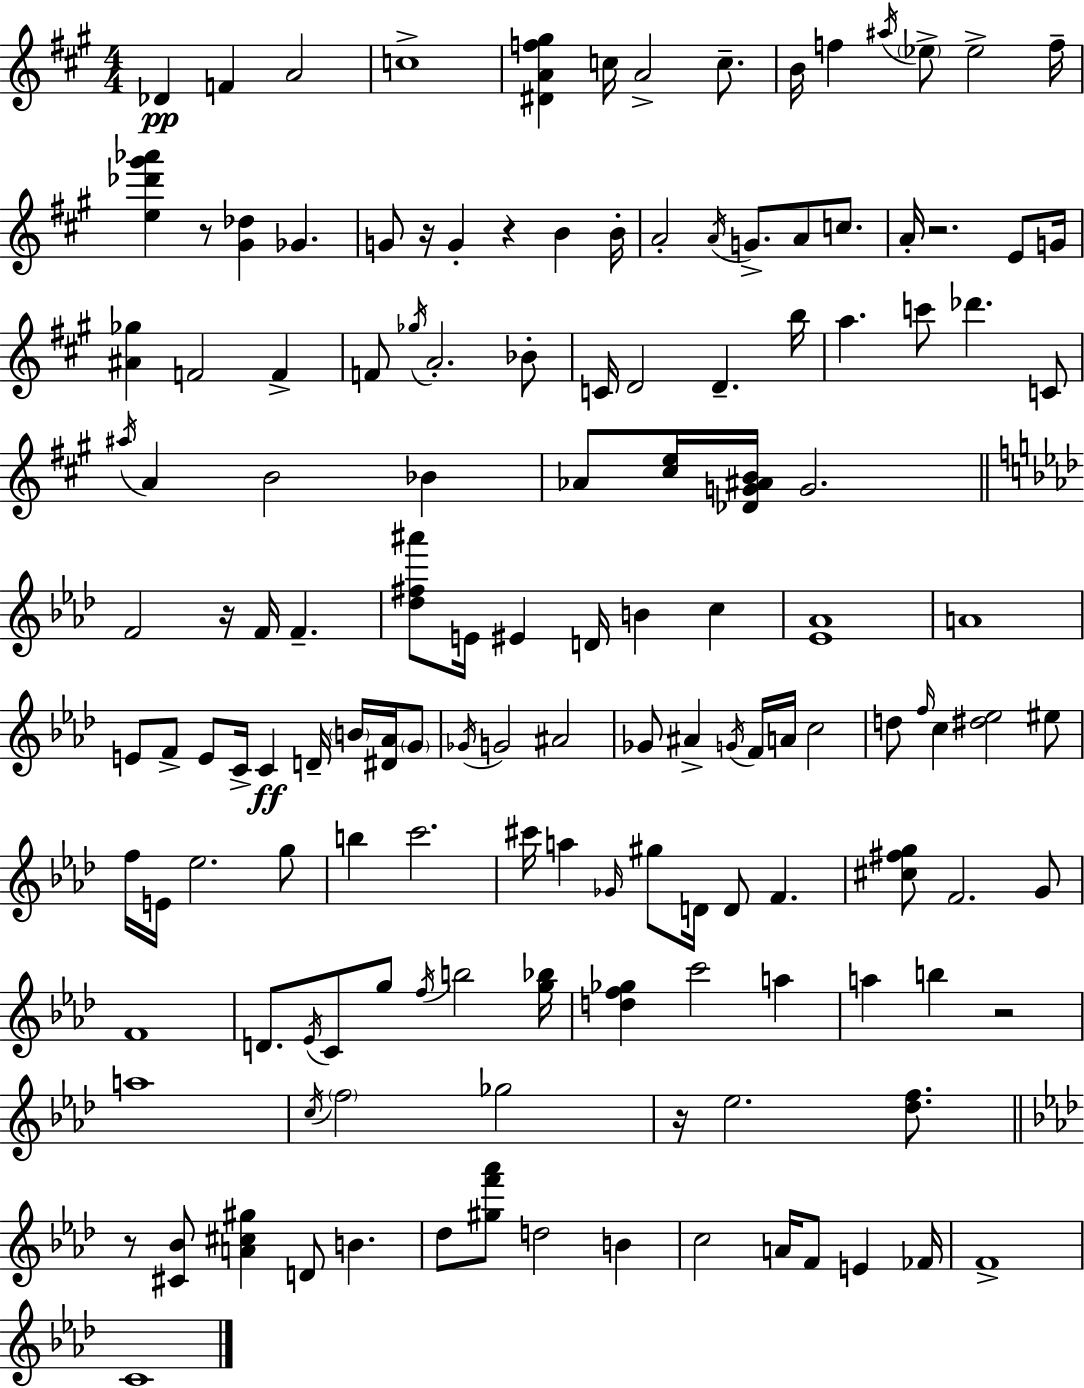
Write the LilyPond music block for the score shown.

{
  \clef treble
  \numericTimeSignature
  \time 4/4
  \key a \major
  des'4\pp f'4 a'2 | c''1-> | <dis' a' f'' gis''>4 c''16 a'2-> c''8.-- | b'16 f''4 \acciaccatura { ais''16 } \parenthesize ees''8-> ees''2-> f''16-- | \break <e'' des''' gis''' aes'''>4 r8 <gis' des''>4 ges'4. | g'8 r16 g'4-. r4 b'4 b'16-. | a'2-. \acciaccatura { a'16 } g'8.-> a'8 c''8. | a'16-. r2. e'8 g'16 | \break <ais' ges''>4 f'2 f'4-> | f'8 \acciaccatura { ges''16 } a'2.-. bes'8-. | c'16 d'2 d'4.-- b''16 | a''4. c'''8 des'''4. c'8 | \break \acciaccatura { ais''16 } a'4 b'2 bes'4 | aes'8 <cis'' e''>16 <des' g' ais' b'>16 g'2. | \bar "||" \break \key aes \major f'2 r16 f'16 f'4.-- | <des'' fis'' ais'''>8 e'16 eis'4 d'16 b'4 c''4 | <ees' aes'>1 | a'1 | \break e'8 f'8-> e'8 c'16-> c'4\ff d'16-- \parenthesize b'16 <dis' aes'>16 \parenthesize g'8 | \acciaccatura { ges'16 } g'2 ais'2 | ges'8 ais'4-> \acciaccatura { g'16 } f'16 a'16 c''2 | d''8 \grace { f''16 } c''4 <dis'' ees''>2 eis''8 | \break f''16 e'16 ees''2. g''8 | b''4 c'''2. | cis'''16 a''4 \grace { ges'16 } gis''8 d'16 d'8 f'4. | <cis'' fis'' g''>8 f'2. g'8 | \break f'1 | d'8. \acciaccatura { ees'16 } c'8 g''8 \acciaccatura { f''16 } b''2 <g'' bes''>16 | <d'' f'' ges''>4 c'''2 a''4 | a''4 b''4 r2 | \break a''1 | \acciaccatura { c''16 } \parenthesize f''2 ges''2 | r16 ees''2. <des'' f''>8. | \bar "||" \break \key aes \major r8 <cis' bes'>8 <a' cis'' gis''>4 d'8 b'4. | des''8 <gis'' f''' aes'''>8 d''2 b'4 | c''2 a'16 f'8 e'4 fes'16 | f'1-> | \break c'1 | \bar "|."
}